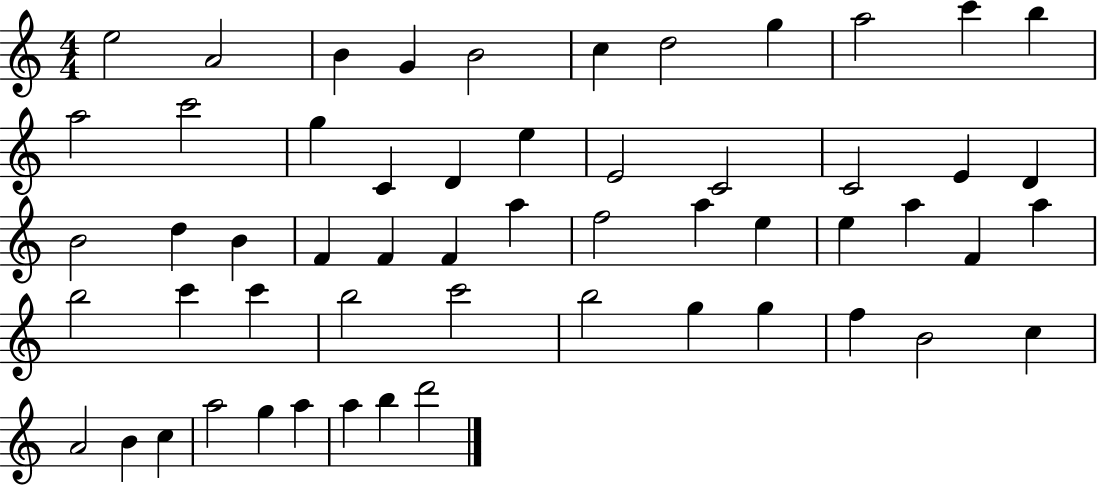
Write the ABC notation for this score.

X:1
T:
M:4/4
L:1/8
K:C
e4 A4 | B2 G2 B4 | c2 d4 g2 | a4 c'2 b2 |
a4 c'4 | g2 C2 D2 e2 | E4 C4 | C4 E2 D2 |
B4 d2 B2 | F2 F2 F2 a2 | f4 a2 e2 | e2 a2 F2 a2 |
b4 c'2 c'2 | b4 c'4 | b4 g2 g2 | f2 B4 c2 |
A4 B2 c2 | a4 g2 a2 | a2 b2 d'4 |]